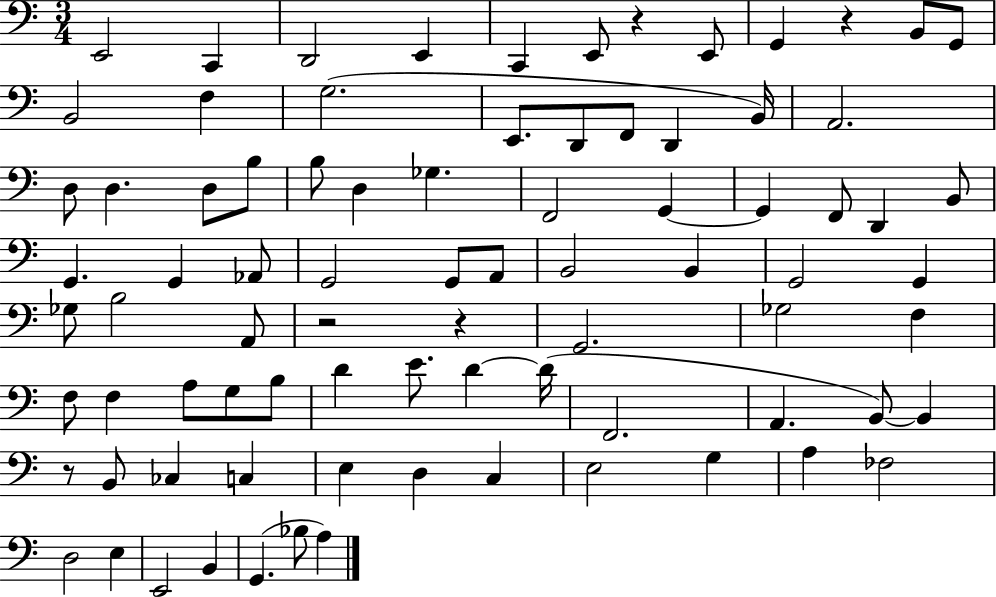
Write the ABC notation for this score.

X:1
T:
M:3/4
L:1/8
K:C clef=bass
E,,4 C,,2 | D,,4 E,,2 | C,,2 E,, z2 E,, | G,,2 z2 B,, G,, |
B,,4 F,2 | (G,6 | E,,3/2 D,, F,, D,,2 B,,/2) | A,,6 |
D, D,3 D, B, | B, D,2 _G,3 | F,,4 G,,2- | G,,2 F,, D,,2 B,, |
G,,3 G,,2 _A,, | G,,4 G,, A,, | B,,4 B,,2 | G,,4 G,,2 |
_G, B,4 A,, | z4 z2 | G,,6 | _G,4 F,2 |
F, F,2 A, G, B, | D2 E3/2 D2- (D/2 | F,,6 | A,,3 B,,-) B,,2 |
z B,, _C,2 =C,2 | E,2 D,2 C,2 | E,4 G,2 | A,2 _F,4 |
D,4 E,2 | E,,4 B,,2 | (G,,3 _B, A,2) |]